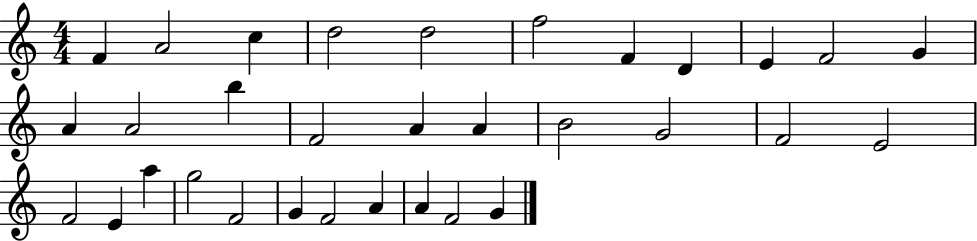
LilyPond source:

{
  \clef treble
  \numericTimeSignature
  \time 4/4
  \key c \major
  f'4 a'2 c''4 | d''2 d''2 | f''2 f'4 d'4 | e'4 f'2 g'4 | \break a'4 a'2 b''4 | f'2 a'4 a'4 | b'2 g'2 | f'2 e'2 | \break f'2 e'4 a''4 | g''2 f'2 | g'4 f'2 a'4 | a'4 f'2 g'4 | \break \bar "|."
}